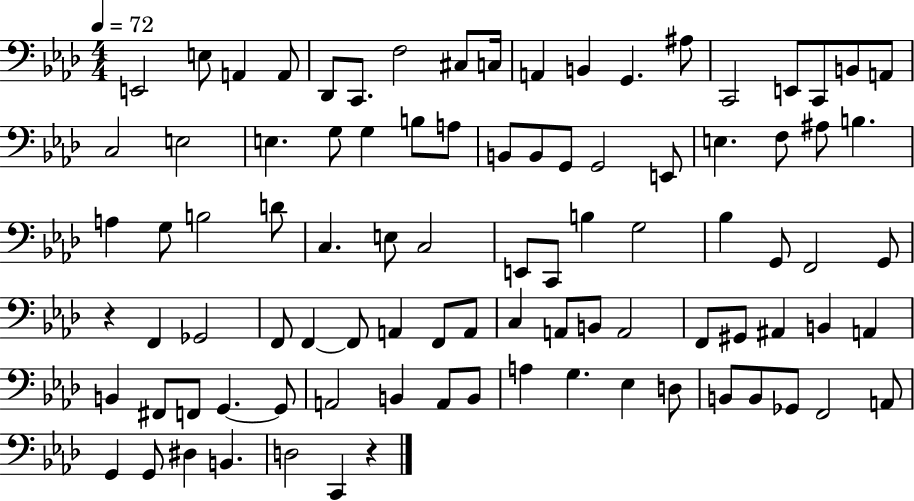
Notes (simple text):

E2/h E3/e A2/q A2/e Db2/e C2/e. F3/h C#3/e C3/s A2/q B2/q G2/q. A#3/e C2/h E2/e C2/e B2/e A2/e C3/h E3/h E3/q. G3/e G3/q B3/e A3/e B2/e B2/e G2/e G2/h E2/e E3/q. F3/e A#3/e B3/q. A3/q G3/e B3/h D4/e C3/q. E3/e C3/h E2/e C2/e B3/q G3/h Bb3/q G2/e F2/h G2/e R/q F2/q Gb2/h F2/e F2/q F2/e A2/q F2/e A2/e C3/q A2/e B2/e A2/h F2/e G#2/e A#2/q B2/q A2/q B2/q F#2/e F2/e G2/q. G2/e A2/h B2/q A2/e B2/e A3/q G3/q. Eb3/q D3/e B2/e B2/e Gb2/e F2/h A2/e G2/q G2/e D#3/q B2/q. D3/h C2/q R/q